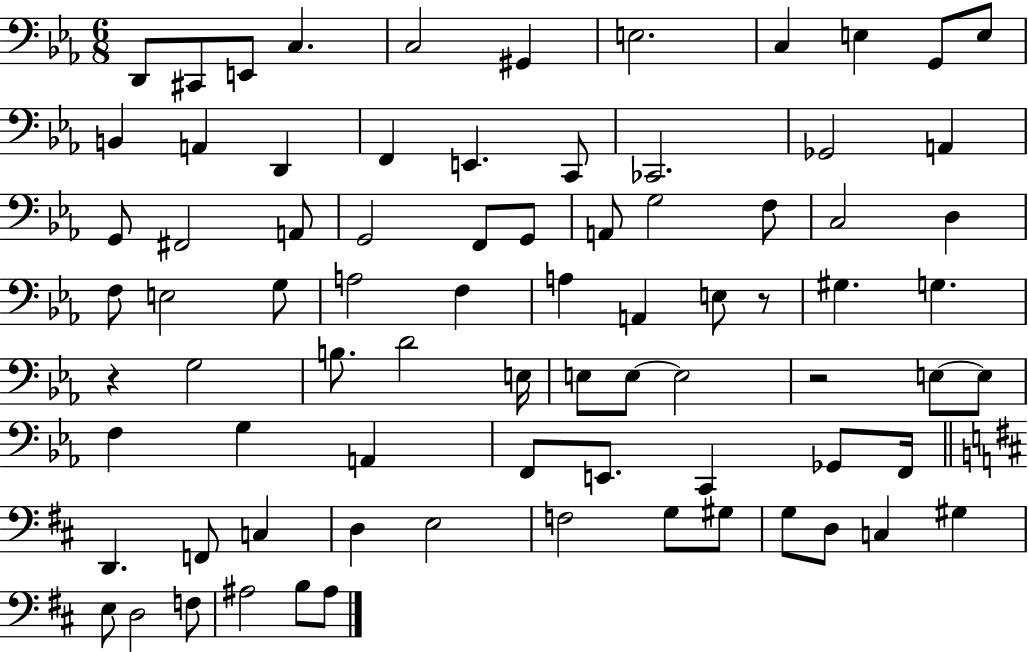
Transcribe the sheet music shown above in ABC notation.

X:1
T:
M:6/8
L:1/8
K:Eb clef=bass
D,, ^C,, =E,, =C,3 | C,4 ^G,,2 | =E,6 | C,2 =E,2 G,, =E, |
=B,,2 =A,,2 D,,2 | F,,2 =E,,3 C,, | _C,,6 | _G,,4 =A,,2 |
G,, ^F,,4 =A,, | G,,4 F,, G,, | =A,, G,4 F, | C,4 D,2 |
F, =E,4 G, | =A,4 F,2 | =A,2 =A,,2 =E, z | ^G,3 =G,3 |
z2 G,4 | =B,3/2 D4 =E,/2 | =E, =E,- =E,4 | z4 =E,- =E, |
F,2 G,2 =A,,2 | F,, =E,,3/2 C,,2 _G,, F,,/2 ||
K:Bm clef=bass
D,,3 =F,, =C,2 | D,2 E,4 | =F,4 G, ^G, | G, D, =C,2 ^G,2 |
E, D,4 =F, | ^A,4 B, ^A, |]